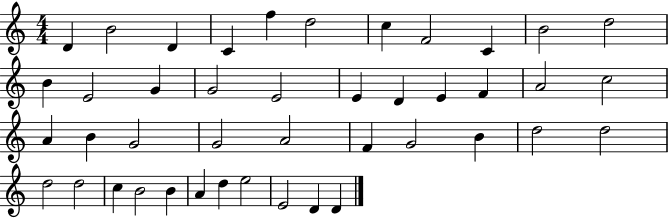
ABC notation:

X:1
T:
M:4/4
L:1/8
K:C
D2 B4 D2 | C2 f2 d4 | c2 F4 C2 | B4 d4 |
B2 E4 G2 | G4 E4 | E2 D2 E2 F2 | A4 c4 |
A2 B2 G4 | G4 A4 | F2 G4 B2 | d4 d4 |
d4 d4 | c2 B4 B2 | A2 d2 e4 | E4 D2 D2 |]